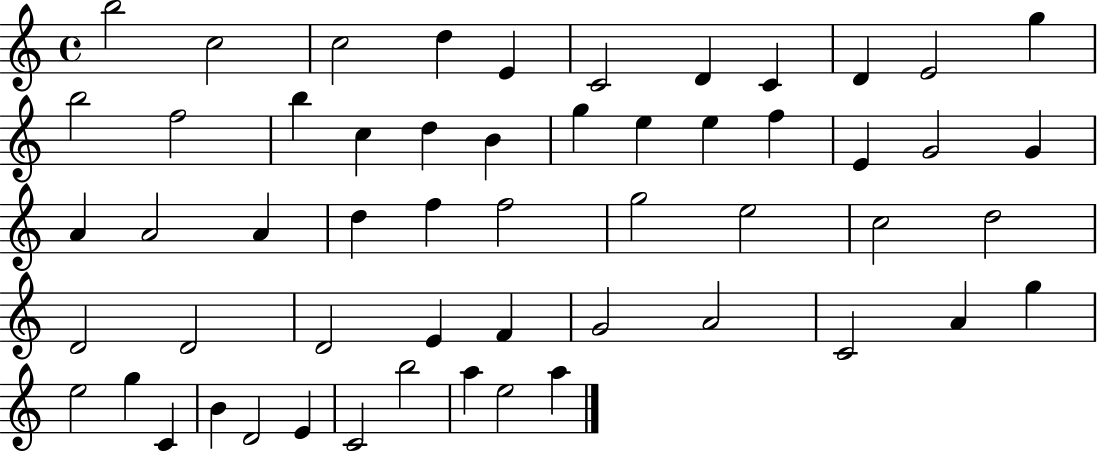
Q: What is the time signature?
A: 4/4